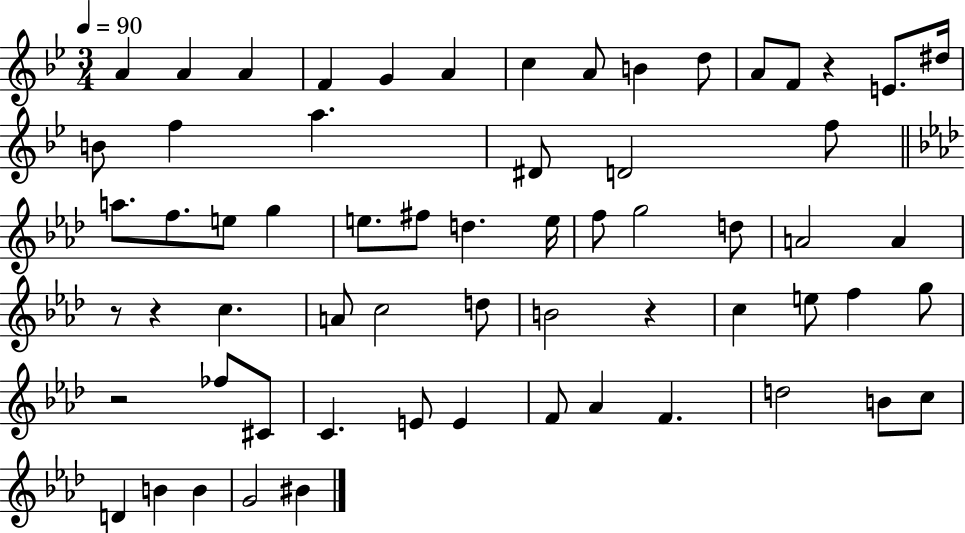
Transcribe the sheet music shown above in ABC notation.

X:1
T:
M:3/4
L:1/8
Q:1/4=90
K:Bb
A2 A2 A2 | F2 G2 A2 | c2 A =B2 d | A F z2 =E3/2 ^d/2 |
=B f2 a3 | ^D =D4 f ||
K:Ab
=a3/2 f3/2 =e g2 | =e3/2 ^f =d3 =e/2 | f g4 =d | =A4 =A2 |
z z2 c3 | =A c4 =d | =B4 z2 | c2 =e f2 g |
z4 _f ^C | C3 =E =E2 | F A2 F3 | =d4 =B c |
=D2 =B2 =B2 | G4 ^B2 |]